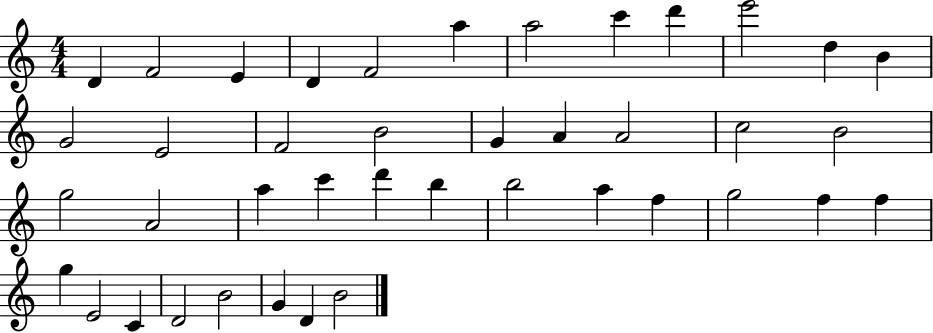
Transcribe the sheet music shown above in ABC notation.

X:1
T:
M:4/4
L:1/8
K:C
D2 F4 E2 | D2 F4 a2 | a4 c'2 d'2 | e'4 d2 B2 |
G4 E4 | F4 B4 | G2 A2 A4 | c4 B4 |
g4 A4 | a2 c'2 d'2 b2 | b4 a2 f2 | g4 f2 f2 |
g2 E4 C2 | D4 B4 | G2 D2 B4 |]